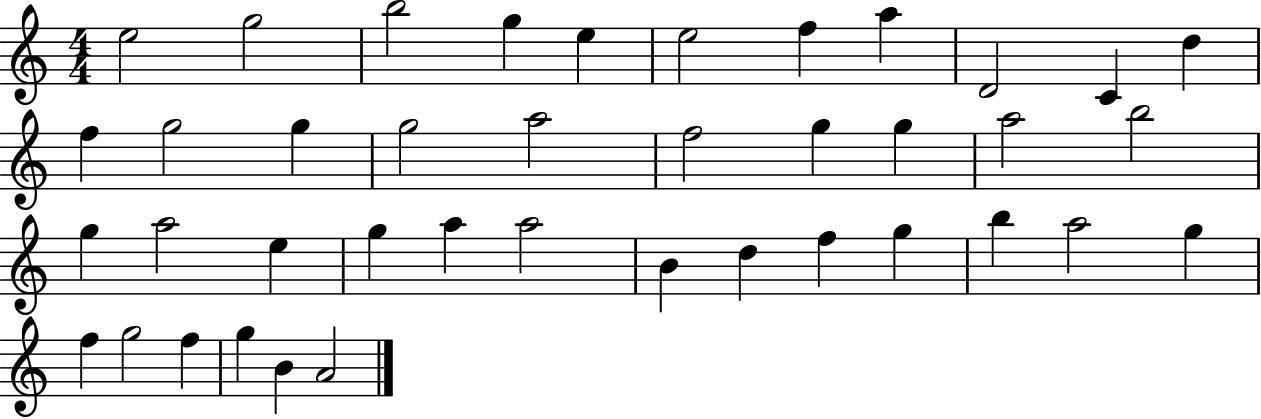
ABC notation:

X:1
T:
M:4/4
L:1/8
K:C
e4 g4 | b4 g2 e2 | e4 f2 a2 | D4 C2 d2 |
f2 g4 g2 | g4 a4 | f4 g2 g2 | a4 b4 |
g2 a4 e2 | g2 a2 a4 | B2 d2 f2 g2 | b2 a4 g2 |
f2 g4 f2 | g2 B2 A4 |]